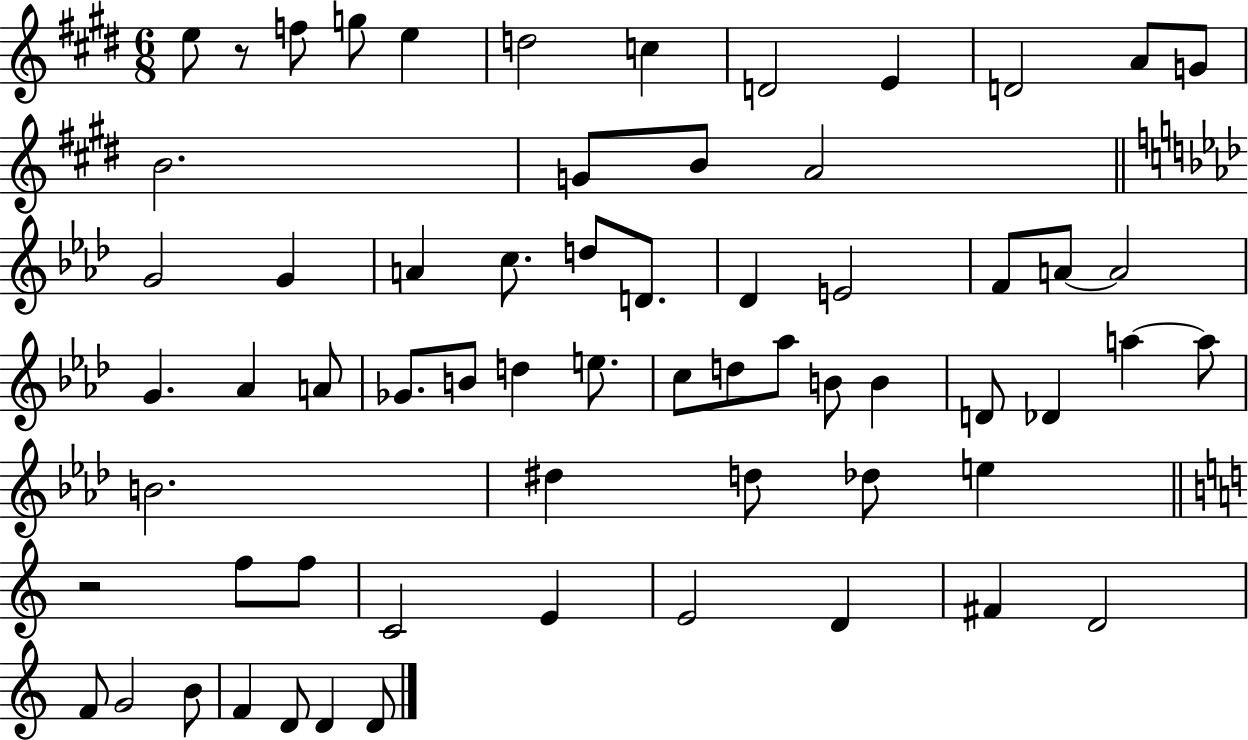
X:1
T:
M:6/8
L:1/8
K:E
e z =f =g e2 | =d4 =c2 | =D4 E2 | =D4 A =G |
B6 | =G B A4 ||
K:Ab
G4 G2 | =A2 c3/2 =d =D3/2 | D2 =E4 | F =A- =A4 |
G3 A2 =A | _G3/2 =B =d2 =e3/2 | c =d a =B =B2 | =D _D2 =a2- =a |
=B6 | ^d2 =d _d =e2 ||
K:Am
z4 f f | C4 E2 | E4 D2 | ^F2 D4 |
F G4 B | F2 D D2 D |]